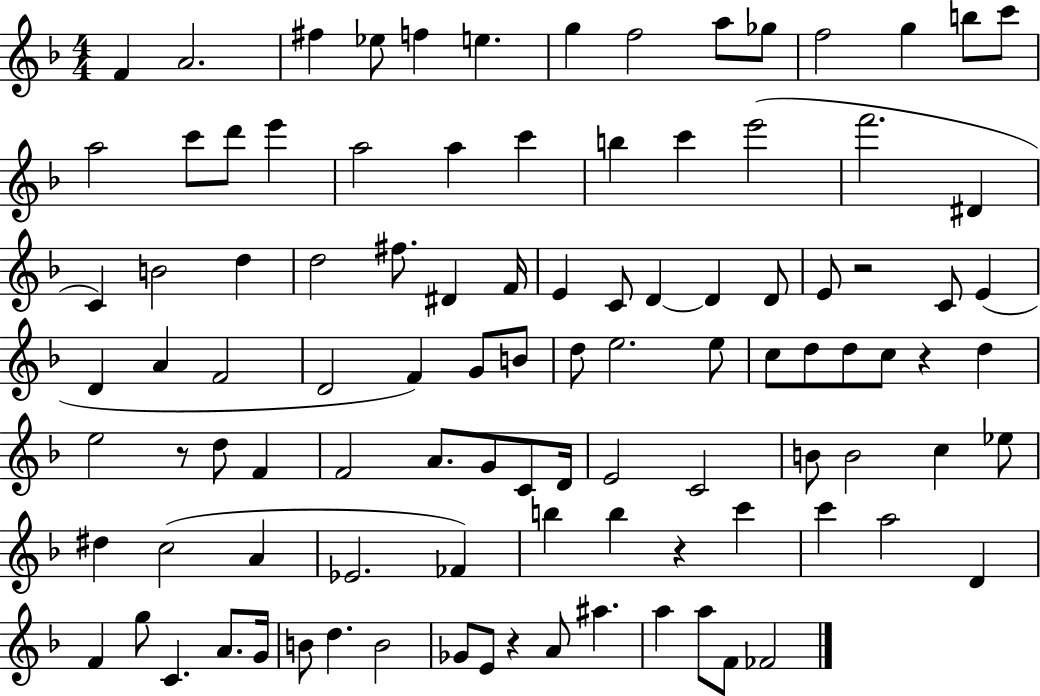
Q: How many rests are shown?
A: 5